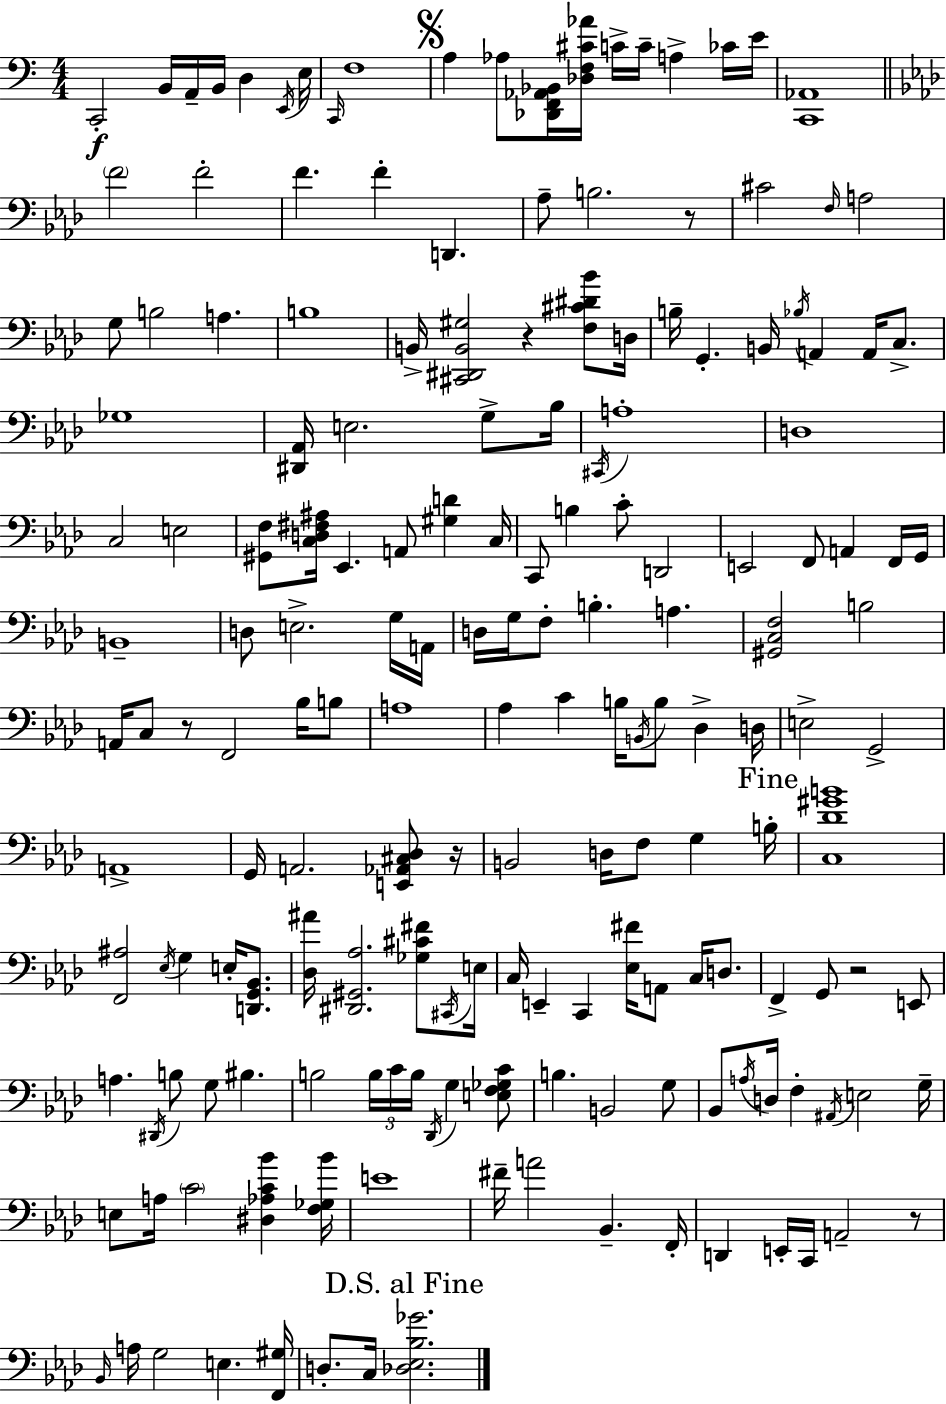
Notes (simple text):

C2/h B2/s A2/s B2/s D3/q {E2/s} E3/s {C2/s} F3/w A3/q Ab3/e [Db2,F2,Ab2,Bb2]/s [Db3,F3,C#4,Ab4]/s C4/s C4/s A3/q Cb4/s E4/s [C2,Ab2]/w F4/h F4/h F4/q. F4/q D2/q. Ab3/e B3/h. R/e C#4/h {F3/s} A3/h G3/e B3/h A3/q. B3/w B2/s [C#2,D#2,B2,G#3]/h R/q [F3,C#4,D#4,Bb4]/e D3/s B3/s G2/q. B2/s {Bb3/s} A2/q A2/s C3/e. Gb3/w [D#2,Ab2]/s E3/h. G3/e Bb3/s {C#2/s} A3/w D3/w C3/h E3/h [G#2,F3]/e [C3,D3,F#3,A#3]/s Eb2/q. A2/e [G#3,D4]/q C3/s C2/e B3/q C4/e D2/h E2/h F2/e A2/q F2/s G2/s B2/w D3/e E3/h. G3/s A2/s D3/s G3/s F3/e B3/q. A3/q. [G#2,C3,F3]/h B3/h A2/s C3/e R/e F2/h Bb3/s B3/e A3/w Ab3/q C4/q B3/s {B2/s} B3/e Db3/q D3/s E3/h G2/h A2/w G2/s A2/h. [E2,Ab2,C#3,Db3]/e R/s B2/h D3/s F3/e G3/q B3/s [C3,Db4,G#4,B4]/w [F2,A#3]/h {Eb3/s} G3/q E3/s [D2,G2,Bb2]/e. [Db3,A#4]/s [D#2,G#2,Ab3]/h. [Gb3,C#4,F#4]/e {C#2/s} E3/s C3/s E2/q C2/q [Eb3,F#4]/s A2/e C3/s D3/e. F2/q G2/e R/h E2/e A3/q. {D#2/s} B3/e G3/e B#3/q. B3/h 3(B3/s C4/s B3/s) {Db2/s} G3/q [E3,F3,Gb3,C4]/e B3/q. B2/h G3/e Bb2/e {A3/s} D3/s F3/q {A#2/s} E3/h G3/s E3/e A3/s C4/h [D#3,Ab3,C4,Bb4]/q [F3,Gb3,Bb4]/s E4/w F#4/s A4/h Bb2/q. F2/s D2/q E2/s C2/s A2/h R/e {Bb2/s} A3/s G3/h E3/q. [F2,G#3]/s D3/e. C3/s [Db3,Eb3,Bb3,Gb4]/h.